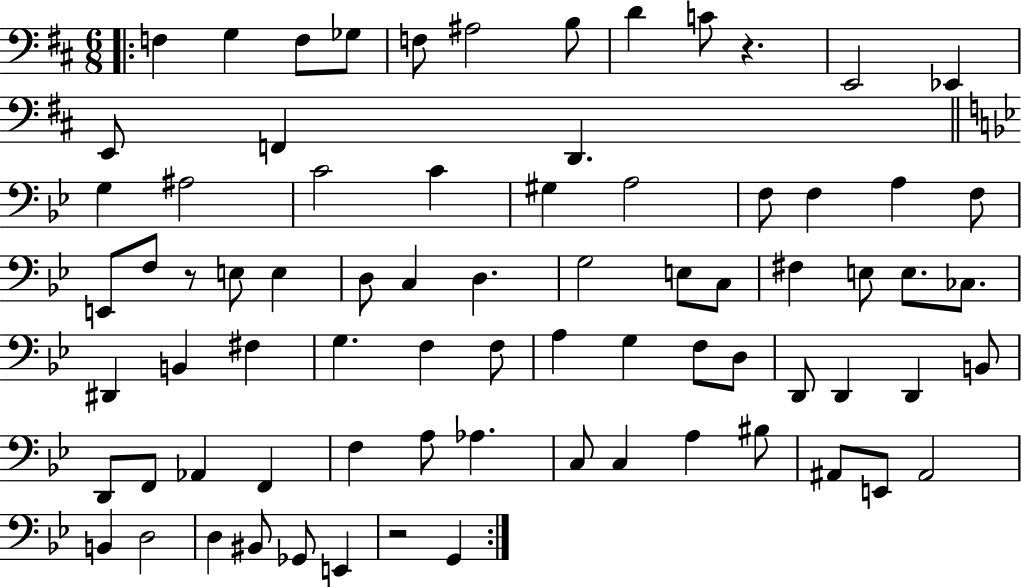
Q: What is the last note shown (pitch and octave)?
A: G2